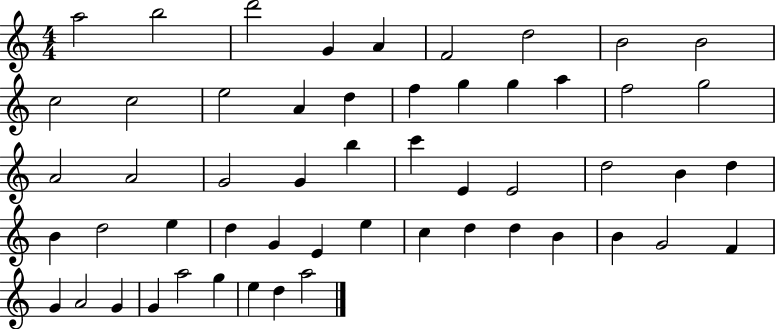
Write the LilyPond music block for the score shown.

{
  \clef treble
  \numericTimeSignature
  \time 4/4
  \key c \major
  a''2 b''2 | d'''2 g'4 a'4 | f'2 d''2 | b'2 b'2 | \break c''2 c''2 | e''2 a'4 d''4 | f''4 g''4 g''4 a''4 | f''2 g''2 | \break a'2 a'2 | g'2 g'4 b''4 | c'''4 e'4 e'2 | d''2 b'4 d''4 | \break b'4 d''2 e''4 | d''4 g'4 e'4 e''4 | c''4 d''4 d''4 b'4 | b'4 g'2 f'4 | \break g'4 a'2 g'4 | g'4 a''2 g''4 | e''4 d''4 a''2 | \bar "|."
}